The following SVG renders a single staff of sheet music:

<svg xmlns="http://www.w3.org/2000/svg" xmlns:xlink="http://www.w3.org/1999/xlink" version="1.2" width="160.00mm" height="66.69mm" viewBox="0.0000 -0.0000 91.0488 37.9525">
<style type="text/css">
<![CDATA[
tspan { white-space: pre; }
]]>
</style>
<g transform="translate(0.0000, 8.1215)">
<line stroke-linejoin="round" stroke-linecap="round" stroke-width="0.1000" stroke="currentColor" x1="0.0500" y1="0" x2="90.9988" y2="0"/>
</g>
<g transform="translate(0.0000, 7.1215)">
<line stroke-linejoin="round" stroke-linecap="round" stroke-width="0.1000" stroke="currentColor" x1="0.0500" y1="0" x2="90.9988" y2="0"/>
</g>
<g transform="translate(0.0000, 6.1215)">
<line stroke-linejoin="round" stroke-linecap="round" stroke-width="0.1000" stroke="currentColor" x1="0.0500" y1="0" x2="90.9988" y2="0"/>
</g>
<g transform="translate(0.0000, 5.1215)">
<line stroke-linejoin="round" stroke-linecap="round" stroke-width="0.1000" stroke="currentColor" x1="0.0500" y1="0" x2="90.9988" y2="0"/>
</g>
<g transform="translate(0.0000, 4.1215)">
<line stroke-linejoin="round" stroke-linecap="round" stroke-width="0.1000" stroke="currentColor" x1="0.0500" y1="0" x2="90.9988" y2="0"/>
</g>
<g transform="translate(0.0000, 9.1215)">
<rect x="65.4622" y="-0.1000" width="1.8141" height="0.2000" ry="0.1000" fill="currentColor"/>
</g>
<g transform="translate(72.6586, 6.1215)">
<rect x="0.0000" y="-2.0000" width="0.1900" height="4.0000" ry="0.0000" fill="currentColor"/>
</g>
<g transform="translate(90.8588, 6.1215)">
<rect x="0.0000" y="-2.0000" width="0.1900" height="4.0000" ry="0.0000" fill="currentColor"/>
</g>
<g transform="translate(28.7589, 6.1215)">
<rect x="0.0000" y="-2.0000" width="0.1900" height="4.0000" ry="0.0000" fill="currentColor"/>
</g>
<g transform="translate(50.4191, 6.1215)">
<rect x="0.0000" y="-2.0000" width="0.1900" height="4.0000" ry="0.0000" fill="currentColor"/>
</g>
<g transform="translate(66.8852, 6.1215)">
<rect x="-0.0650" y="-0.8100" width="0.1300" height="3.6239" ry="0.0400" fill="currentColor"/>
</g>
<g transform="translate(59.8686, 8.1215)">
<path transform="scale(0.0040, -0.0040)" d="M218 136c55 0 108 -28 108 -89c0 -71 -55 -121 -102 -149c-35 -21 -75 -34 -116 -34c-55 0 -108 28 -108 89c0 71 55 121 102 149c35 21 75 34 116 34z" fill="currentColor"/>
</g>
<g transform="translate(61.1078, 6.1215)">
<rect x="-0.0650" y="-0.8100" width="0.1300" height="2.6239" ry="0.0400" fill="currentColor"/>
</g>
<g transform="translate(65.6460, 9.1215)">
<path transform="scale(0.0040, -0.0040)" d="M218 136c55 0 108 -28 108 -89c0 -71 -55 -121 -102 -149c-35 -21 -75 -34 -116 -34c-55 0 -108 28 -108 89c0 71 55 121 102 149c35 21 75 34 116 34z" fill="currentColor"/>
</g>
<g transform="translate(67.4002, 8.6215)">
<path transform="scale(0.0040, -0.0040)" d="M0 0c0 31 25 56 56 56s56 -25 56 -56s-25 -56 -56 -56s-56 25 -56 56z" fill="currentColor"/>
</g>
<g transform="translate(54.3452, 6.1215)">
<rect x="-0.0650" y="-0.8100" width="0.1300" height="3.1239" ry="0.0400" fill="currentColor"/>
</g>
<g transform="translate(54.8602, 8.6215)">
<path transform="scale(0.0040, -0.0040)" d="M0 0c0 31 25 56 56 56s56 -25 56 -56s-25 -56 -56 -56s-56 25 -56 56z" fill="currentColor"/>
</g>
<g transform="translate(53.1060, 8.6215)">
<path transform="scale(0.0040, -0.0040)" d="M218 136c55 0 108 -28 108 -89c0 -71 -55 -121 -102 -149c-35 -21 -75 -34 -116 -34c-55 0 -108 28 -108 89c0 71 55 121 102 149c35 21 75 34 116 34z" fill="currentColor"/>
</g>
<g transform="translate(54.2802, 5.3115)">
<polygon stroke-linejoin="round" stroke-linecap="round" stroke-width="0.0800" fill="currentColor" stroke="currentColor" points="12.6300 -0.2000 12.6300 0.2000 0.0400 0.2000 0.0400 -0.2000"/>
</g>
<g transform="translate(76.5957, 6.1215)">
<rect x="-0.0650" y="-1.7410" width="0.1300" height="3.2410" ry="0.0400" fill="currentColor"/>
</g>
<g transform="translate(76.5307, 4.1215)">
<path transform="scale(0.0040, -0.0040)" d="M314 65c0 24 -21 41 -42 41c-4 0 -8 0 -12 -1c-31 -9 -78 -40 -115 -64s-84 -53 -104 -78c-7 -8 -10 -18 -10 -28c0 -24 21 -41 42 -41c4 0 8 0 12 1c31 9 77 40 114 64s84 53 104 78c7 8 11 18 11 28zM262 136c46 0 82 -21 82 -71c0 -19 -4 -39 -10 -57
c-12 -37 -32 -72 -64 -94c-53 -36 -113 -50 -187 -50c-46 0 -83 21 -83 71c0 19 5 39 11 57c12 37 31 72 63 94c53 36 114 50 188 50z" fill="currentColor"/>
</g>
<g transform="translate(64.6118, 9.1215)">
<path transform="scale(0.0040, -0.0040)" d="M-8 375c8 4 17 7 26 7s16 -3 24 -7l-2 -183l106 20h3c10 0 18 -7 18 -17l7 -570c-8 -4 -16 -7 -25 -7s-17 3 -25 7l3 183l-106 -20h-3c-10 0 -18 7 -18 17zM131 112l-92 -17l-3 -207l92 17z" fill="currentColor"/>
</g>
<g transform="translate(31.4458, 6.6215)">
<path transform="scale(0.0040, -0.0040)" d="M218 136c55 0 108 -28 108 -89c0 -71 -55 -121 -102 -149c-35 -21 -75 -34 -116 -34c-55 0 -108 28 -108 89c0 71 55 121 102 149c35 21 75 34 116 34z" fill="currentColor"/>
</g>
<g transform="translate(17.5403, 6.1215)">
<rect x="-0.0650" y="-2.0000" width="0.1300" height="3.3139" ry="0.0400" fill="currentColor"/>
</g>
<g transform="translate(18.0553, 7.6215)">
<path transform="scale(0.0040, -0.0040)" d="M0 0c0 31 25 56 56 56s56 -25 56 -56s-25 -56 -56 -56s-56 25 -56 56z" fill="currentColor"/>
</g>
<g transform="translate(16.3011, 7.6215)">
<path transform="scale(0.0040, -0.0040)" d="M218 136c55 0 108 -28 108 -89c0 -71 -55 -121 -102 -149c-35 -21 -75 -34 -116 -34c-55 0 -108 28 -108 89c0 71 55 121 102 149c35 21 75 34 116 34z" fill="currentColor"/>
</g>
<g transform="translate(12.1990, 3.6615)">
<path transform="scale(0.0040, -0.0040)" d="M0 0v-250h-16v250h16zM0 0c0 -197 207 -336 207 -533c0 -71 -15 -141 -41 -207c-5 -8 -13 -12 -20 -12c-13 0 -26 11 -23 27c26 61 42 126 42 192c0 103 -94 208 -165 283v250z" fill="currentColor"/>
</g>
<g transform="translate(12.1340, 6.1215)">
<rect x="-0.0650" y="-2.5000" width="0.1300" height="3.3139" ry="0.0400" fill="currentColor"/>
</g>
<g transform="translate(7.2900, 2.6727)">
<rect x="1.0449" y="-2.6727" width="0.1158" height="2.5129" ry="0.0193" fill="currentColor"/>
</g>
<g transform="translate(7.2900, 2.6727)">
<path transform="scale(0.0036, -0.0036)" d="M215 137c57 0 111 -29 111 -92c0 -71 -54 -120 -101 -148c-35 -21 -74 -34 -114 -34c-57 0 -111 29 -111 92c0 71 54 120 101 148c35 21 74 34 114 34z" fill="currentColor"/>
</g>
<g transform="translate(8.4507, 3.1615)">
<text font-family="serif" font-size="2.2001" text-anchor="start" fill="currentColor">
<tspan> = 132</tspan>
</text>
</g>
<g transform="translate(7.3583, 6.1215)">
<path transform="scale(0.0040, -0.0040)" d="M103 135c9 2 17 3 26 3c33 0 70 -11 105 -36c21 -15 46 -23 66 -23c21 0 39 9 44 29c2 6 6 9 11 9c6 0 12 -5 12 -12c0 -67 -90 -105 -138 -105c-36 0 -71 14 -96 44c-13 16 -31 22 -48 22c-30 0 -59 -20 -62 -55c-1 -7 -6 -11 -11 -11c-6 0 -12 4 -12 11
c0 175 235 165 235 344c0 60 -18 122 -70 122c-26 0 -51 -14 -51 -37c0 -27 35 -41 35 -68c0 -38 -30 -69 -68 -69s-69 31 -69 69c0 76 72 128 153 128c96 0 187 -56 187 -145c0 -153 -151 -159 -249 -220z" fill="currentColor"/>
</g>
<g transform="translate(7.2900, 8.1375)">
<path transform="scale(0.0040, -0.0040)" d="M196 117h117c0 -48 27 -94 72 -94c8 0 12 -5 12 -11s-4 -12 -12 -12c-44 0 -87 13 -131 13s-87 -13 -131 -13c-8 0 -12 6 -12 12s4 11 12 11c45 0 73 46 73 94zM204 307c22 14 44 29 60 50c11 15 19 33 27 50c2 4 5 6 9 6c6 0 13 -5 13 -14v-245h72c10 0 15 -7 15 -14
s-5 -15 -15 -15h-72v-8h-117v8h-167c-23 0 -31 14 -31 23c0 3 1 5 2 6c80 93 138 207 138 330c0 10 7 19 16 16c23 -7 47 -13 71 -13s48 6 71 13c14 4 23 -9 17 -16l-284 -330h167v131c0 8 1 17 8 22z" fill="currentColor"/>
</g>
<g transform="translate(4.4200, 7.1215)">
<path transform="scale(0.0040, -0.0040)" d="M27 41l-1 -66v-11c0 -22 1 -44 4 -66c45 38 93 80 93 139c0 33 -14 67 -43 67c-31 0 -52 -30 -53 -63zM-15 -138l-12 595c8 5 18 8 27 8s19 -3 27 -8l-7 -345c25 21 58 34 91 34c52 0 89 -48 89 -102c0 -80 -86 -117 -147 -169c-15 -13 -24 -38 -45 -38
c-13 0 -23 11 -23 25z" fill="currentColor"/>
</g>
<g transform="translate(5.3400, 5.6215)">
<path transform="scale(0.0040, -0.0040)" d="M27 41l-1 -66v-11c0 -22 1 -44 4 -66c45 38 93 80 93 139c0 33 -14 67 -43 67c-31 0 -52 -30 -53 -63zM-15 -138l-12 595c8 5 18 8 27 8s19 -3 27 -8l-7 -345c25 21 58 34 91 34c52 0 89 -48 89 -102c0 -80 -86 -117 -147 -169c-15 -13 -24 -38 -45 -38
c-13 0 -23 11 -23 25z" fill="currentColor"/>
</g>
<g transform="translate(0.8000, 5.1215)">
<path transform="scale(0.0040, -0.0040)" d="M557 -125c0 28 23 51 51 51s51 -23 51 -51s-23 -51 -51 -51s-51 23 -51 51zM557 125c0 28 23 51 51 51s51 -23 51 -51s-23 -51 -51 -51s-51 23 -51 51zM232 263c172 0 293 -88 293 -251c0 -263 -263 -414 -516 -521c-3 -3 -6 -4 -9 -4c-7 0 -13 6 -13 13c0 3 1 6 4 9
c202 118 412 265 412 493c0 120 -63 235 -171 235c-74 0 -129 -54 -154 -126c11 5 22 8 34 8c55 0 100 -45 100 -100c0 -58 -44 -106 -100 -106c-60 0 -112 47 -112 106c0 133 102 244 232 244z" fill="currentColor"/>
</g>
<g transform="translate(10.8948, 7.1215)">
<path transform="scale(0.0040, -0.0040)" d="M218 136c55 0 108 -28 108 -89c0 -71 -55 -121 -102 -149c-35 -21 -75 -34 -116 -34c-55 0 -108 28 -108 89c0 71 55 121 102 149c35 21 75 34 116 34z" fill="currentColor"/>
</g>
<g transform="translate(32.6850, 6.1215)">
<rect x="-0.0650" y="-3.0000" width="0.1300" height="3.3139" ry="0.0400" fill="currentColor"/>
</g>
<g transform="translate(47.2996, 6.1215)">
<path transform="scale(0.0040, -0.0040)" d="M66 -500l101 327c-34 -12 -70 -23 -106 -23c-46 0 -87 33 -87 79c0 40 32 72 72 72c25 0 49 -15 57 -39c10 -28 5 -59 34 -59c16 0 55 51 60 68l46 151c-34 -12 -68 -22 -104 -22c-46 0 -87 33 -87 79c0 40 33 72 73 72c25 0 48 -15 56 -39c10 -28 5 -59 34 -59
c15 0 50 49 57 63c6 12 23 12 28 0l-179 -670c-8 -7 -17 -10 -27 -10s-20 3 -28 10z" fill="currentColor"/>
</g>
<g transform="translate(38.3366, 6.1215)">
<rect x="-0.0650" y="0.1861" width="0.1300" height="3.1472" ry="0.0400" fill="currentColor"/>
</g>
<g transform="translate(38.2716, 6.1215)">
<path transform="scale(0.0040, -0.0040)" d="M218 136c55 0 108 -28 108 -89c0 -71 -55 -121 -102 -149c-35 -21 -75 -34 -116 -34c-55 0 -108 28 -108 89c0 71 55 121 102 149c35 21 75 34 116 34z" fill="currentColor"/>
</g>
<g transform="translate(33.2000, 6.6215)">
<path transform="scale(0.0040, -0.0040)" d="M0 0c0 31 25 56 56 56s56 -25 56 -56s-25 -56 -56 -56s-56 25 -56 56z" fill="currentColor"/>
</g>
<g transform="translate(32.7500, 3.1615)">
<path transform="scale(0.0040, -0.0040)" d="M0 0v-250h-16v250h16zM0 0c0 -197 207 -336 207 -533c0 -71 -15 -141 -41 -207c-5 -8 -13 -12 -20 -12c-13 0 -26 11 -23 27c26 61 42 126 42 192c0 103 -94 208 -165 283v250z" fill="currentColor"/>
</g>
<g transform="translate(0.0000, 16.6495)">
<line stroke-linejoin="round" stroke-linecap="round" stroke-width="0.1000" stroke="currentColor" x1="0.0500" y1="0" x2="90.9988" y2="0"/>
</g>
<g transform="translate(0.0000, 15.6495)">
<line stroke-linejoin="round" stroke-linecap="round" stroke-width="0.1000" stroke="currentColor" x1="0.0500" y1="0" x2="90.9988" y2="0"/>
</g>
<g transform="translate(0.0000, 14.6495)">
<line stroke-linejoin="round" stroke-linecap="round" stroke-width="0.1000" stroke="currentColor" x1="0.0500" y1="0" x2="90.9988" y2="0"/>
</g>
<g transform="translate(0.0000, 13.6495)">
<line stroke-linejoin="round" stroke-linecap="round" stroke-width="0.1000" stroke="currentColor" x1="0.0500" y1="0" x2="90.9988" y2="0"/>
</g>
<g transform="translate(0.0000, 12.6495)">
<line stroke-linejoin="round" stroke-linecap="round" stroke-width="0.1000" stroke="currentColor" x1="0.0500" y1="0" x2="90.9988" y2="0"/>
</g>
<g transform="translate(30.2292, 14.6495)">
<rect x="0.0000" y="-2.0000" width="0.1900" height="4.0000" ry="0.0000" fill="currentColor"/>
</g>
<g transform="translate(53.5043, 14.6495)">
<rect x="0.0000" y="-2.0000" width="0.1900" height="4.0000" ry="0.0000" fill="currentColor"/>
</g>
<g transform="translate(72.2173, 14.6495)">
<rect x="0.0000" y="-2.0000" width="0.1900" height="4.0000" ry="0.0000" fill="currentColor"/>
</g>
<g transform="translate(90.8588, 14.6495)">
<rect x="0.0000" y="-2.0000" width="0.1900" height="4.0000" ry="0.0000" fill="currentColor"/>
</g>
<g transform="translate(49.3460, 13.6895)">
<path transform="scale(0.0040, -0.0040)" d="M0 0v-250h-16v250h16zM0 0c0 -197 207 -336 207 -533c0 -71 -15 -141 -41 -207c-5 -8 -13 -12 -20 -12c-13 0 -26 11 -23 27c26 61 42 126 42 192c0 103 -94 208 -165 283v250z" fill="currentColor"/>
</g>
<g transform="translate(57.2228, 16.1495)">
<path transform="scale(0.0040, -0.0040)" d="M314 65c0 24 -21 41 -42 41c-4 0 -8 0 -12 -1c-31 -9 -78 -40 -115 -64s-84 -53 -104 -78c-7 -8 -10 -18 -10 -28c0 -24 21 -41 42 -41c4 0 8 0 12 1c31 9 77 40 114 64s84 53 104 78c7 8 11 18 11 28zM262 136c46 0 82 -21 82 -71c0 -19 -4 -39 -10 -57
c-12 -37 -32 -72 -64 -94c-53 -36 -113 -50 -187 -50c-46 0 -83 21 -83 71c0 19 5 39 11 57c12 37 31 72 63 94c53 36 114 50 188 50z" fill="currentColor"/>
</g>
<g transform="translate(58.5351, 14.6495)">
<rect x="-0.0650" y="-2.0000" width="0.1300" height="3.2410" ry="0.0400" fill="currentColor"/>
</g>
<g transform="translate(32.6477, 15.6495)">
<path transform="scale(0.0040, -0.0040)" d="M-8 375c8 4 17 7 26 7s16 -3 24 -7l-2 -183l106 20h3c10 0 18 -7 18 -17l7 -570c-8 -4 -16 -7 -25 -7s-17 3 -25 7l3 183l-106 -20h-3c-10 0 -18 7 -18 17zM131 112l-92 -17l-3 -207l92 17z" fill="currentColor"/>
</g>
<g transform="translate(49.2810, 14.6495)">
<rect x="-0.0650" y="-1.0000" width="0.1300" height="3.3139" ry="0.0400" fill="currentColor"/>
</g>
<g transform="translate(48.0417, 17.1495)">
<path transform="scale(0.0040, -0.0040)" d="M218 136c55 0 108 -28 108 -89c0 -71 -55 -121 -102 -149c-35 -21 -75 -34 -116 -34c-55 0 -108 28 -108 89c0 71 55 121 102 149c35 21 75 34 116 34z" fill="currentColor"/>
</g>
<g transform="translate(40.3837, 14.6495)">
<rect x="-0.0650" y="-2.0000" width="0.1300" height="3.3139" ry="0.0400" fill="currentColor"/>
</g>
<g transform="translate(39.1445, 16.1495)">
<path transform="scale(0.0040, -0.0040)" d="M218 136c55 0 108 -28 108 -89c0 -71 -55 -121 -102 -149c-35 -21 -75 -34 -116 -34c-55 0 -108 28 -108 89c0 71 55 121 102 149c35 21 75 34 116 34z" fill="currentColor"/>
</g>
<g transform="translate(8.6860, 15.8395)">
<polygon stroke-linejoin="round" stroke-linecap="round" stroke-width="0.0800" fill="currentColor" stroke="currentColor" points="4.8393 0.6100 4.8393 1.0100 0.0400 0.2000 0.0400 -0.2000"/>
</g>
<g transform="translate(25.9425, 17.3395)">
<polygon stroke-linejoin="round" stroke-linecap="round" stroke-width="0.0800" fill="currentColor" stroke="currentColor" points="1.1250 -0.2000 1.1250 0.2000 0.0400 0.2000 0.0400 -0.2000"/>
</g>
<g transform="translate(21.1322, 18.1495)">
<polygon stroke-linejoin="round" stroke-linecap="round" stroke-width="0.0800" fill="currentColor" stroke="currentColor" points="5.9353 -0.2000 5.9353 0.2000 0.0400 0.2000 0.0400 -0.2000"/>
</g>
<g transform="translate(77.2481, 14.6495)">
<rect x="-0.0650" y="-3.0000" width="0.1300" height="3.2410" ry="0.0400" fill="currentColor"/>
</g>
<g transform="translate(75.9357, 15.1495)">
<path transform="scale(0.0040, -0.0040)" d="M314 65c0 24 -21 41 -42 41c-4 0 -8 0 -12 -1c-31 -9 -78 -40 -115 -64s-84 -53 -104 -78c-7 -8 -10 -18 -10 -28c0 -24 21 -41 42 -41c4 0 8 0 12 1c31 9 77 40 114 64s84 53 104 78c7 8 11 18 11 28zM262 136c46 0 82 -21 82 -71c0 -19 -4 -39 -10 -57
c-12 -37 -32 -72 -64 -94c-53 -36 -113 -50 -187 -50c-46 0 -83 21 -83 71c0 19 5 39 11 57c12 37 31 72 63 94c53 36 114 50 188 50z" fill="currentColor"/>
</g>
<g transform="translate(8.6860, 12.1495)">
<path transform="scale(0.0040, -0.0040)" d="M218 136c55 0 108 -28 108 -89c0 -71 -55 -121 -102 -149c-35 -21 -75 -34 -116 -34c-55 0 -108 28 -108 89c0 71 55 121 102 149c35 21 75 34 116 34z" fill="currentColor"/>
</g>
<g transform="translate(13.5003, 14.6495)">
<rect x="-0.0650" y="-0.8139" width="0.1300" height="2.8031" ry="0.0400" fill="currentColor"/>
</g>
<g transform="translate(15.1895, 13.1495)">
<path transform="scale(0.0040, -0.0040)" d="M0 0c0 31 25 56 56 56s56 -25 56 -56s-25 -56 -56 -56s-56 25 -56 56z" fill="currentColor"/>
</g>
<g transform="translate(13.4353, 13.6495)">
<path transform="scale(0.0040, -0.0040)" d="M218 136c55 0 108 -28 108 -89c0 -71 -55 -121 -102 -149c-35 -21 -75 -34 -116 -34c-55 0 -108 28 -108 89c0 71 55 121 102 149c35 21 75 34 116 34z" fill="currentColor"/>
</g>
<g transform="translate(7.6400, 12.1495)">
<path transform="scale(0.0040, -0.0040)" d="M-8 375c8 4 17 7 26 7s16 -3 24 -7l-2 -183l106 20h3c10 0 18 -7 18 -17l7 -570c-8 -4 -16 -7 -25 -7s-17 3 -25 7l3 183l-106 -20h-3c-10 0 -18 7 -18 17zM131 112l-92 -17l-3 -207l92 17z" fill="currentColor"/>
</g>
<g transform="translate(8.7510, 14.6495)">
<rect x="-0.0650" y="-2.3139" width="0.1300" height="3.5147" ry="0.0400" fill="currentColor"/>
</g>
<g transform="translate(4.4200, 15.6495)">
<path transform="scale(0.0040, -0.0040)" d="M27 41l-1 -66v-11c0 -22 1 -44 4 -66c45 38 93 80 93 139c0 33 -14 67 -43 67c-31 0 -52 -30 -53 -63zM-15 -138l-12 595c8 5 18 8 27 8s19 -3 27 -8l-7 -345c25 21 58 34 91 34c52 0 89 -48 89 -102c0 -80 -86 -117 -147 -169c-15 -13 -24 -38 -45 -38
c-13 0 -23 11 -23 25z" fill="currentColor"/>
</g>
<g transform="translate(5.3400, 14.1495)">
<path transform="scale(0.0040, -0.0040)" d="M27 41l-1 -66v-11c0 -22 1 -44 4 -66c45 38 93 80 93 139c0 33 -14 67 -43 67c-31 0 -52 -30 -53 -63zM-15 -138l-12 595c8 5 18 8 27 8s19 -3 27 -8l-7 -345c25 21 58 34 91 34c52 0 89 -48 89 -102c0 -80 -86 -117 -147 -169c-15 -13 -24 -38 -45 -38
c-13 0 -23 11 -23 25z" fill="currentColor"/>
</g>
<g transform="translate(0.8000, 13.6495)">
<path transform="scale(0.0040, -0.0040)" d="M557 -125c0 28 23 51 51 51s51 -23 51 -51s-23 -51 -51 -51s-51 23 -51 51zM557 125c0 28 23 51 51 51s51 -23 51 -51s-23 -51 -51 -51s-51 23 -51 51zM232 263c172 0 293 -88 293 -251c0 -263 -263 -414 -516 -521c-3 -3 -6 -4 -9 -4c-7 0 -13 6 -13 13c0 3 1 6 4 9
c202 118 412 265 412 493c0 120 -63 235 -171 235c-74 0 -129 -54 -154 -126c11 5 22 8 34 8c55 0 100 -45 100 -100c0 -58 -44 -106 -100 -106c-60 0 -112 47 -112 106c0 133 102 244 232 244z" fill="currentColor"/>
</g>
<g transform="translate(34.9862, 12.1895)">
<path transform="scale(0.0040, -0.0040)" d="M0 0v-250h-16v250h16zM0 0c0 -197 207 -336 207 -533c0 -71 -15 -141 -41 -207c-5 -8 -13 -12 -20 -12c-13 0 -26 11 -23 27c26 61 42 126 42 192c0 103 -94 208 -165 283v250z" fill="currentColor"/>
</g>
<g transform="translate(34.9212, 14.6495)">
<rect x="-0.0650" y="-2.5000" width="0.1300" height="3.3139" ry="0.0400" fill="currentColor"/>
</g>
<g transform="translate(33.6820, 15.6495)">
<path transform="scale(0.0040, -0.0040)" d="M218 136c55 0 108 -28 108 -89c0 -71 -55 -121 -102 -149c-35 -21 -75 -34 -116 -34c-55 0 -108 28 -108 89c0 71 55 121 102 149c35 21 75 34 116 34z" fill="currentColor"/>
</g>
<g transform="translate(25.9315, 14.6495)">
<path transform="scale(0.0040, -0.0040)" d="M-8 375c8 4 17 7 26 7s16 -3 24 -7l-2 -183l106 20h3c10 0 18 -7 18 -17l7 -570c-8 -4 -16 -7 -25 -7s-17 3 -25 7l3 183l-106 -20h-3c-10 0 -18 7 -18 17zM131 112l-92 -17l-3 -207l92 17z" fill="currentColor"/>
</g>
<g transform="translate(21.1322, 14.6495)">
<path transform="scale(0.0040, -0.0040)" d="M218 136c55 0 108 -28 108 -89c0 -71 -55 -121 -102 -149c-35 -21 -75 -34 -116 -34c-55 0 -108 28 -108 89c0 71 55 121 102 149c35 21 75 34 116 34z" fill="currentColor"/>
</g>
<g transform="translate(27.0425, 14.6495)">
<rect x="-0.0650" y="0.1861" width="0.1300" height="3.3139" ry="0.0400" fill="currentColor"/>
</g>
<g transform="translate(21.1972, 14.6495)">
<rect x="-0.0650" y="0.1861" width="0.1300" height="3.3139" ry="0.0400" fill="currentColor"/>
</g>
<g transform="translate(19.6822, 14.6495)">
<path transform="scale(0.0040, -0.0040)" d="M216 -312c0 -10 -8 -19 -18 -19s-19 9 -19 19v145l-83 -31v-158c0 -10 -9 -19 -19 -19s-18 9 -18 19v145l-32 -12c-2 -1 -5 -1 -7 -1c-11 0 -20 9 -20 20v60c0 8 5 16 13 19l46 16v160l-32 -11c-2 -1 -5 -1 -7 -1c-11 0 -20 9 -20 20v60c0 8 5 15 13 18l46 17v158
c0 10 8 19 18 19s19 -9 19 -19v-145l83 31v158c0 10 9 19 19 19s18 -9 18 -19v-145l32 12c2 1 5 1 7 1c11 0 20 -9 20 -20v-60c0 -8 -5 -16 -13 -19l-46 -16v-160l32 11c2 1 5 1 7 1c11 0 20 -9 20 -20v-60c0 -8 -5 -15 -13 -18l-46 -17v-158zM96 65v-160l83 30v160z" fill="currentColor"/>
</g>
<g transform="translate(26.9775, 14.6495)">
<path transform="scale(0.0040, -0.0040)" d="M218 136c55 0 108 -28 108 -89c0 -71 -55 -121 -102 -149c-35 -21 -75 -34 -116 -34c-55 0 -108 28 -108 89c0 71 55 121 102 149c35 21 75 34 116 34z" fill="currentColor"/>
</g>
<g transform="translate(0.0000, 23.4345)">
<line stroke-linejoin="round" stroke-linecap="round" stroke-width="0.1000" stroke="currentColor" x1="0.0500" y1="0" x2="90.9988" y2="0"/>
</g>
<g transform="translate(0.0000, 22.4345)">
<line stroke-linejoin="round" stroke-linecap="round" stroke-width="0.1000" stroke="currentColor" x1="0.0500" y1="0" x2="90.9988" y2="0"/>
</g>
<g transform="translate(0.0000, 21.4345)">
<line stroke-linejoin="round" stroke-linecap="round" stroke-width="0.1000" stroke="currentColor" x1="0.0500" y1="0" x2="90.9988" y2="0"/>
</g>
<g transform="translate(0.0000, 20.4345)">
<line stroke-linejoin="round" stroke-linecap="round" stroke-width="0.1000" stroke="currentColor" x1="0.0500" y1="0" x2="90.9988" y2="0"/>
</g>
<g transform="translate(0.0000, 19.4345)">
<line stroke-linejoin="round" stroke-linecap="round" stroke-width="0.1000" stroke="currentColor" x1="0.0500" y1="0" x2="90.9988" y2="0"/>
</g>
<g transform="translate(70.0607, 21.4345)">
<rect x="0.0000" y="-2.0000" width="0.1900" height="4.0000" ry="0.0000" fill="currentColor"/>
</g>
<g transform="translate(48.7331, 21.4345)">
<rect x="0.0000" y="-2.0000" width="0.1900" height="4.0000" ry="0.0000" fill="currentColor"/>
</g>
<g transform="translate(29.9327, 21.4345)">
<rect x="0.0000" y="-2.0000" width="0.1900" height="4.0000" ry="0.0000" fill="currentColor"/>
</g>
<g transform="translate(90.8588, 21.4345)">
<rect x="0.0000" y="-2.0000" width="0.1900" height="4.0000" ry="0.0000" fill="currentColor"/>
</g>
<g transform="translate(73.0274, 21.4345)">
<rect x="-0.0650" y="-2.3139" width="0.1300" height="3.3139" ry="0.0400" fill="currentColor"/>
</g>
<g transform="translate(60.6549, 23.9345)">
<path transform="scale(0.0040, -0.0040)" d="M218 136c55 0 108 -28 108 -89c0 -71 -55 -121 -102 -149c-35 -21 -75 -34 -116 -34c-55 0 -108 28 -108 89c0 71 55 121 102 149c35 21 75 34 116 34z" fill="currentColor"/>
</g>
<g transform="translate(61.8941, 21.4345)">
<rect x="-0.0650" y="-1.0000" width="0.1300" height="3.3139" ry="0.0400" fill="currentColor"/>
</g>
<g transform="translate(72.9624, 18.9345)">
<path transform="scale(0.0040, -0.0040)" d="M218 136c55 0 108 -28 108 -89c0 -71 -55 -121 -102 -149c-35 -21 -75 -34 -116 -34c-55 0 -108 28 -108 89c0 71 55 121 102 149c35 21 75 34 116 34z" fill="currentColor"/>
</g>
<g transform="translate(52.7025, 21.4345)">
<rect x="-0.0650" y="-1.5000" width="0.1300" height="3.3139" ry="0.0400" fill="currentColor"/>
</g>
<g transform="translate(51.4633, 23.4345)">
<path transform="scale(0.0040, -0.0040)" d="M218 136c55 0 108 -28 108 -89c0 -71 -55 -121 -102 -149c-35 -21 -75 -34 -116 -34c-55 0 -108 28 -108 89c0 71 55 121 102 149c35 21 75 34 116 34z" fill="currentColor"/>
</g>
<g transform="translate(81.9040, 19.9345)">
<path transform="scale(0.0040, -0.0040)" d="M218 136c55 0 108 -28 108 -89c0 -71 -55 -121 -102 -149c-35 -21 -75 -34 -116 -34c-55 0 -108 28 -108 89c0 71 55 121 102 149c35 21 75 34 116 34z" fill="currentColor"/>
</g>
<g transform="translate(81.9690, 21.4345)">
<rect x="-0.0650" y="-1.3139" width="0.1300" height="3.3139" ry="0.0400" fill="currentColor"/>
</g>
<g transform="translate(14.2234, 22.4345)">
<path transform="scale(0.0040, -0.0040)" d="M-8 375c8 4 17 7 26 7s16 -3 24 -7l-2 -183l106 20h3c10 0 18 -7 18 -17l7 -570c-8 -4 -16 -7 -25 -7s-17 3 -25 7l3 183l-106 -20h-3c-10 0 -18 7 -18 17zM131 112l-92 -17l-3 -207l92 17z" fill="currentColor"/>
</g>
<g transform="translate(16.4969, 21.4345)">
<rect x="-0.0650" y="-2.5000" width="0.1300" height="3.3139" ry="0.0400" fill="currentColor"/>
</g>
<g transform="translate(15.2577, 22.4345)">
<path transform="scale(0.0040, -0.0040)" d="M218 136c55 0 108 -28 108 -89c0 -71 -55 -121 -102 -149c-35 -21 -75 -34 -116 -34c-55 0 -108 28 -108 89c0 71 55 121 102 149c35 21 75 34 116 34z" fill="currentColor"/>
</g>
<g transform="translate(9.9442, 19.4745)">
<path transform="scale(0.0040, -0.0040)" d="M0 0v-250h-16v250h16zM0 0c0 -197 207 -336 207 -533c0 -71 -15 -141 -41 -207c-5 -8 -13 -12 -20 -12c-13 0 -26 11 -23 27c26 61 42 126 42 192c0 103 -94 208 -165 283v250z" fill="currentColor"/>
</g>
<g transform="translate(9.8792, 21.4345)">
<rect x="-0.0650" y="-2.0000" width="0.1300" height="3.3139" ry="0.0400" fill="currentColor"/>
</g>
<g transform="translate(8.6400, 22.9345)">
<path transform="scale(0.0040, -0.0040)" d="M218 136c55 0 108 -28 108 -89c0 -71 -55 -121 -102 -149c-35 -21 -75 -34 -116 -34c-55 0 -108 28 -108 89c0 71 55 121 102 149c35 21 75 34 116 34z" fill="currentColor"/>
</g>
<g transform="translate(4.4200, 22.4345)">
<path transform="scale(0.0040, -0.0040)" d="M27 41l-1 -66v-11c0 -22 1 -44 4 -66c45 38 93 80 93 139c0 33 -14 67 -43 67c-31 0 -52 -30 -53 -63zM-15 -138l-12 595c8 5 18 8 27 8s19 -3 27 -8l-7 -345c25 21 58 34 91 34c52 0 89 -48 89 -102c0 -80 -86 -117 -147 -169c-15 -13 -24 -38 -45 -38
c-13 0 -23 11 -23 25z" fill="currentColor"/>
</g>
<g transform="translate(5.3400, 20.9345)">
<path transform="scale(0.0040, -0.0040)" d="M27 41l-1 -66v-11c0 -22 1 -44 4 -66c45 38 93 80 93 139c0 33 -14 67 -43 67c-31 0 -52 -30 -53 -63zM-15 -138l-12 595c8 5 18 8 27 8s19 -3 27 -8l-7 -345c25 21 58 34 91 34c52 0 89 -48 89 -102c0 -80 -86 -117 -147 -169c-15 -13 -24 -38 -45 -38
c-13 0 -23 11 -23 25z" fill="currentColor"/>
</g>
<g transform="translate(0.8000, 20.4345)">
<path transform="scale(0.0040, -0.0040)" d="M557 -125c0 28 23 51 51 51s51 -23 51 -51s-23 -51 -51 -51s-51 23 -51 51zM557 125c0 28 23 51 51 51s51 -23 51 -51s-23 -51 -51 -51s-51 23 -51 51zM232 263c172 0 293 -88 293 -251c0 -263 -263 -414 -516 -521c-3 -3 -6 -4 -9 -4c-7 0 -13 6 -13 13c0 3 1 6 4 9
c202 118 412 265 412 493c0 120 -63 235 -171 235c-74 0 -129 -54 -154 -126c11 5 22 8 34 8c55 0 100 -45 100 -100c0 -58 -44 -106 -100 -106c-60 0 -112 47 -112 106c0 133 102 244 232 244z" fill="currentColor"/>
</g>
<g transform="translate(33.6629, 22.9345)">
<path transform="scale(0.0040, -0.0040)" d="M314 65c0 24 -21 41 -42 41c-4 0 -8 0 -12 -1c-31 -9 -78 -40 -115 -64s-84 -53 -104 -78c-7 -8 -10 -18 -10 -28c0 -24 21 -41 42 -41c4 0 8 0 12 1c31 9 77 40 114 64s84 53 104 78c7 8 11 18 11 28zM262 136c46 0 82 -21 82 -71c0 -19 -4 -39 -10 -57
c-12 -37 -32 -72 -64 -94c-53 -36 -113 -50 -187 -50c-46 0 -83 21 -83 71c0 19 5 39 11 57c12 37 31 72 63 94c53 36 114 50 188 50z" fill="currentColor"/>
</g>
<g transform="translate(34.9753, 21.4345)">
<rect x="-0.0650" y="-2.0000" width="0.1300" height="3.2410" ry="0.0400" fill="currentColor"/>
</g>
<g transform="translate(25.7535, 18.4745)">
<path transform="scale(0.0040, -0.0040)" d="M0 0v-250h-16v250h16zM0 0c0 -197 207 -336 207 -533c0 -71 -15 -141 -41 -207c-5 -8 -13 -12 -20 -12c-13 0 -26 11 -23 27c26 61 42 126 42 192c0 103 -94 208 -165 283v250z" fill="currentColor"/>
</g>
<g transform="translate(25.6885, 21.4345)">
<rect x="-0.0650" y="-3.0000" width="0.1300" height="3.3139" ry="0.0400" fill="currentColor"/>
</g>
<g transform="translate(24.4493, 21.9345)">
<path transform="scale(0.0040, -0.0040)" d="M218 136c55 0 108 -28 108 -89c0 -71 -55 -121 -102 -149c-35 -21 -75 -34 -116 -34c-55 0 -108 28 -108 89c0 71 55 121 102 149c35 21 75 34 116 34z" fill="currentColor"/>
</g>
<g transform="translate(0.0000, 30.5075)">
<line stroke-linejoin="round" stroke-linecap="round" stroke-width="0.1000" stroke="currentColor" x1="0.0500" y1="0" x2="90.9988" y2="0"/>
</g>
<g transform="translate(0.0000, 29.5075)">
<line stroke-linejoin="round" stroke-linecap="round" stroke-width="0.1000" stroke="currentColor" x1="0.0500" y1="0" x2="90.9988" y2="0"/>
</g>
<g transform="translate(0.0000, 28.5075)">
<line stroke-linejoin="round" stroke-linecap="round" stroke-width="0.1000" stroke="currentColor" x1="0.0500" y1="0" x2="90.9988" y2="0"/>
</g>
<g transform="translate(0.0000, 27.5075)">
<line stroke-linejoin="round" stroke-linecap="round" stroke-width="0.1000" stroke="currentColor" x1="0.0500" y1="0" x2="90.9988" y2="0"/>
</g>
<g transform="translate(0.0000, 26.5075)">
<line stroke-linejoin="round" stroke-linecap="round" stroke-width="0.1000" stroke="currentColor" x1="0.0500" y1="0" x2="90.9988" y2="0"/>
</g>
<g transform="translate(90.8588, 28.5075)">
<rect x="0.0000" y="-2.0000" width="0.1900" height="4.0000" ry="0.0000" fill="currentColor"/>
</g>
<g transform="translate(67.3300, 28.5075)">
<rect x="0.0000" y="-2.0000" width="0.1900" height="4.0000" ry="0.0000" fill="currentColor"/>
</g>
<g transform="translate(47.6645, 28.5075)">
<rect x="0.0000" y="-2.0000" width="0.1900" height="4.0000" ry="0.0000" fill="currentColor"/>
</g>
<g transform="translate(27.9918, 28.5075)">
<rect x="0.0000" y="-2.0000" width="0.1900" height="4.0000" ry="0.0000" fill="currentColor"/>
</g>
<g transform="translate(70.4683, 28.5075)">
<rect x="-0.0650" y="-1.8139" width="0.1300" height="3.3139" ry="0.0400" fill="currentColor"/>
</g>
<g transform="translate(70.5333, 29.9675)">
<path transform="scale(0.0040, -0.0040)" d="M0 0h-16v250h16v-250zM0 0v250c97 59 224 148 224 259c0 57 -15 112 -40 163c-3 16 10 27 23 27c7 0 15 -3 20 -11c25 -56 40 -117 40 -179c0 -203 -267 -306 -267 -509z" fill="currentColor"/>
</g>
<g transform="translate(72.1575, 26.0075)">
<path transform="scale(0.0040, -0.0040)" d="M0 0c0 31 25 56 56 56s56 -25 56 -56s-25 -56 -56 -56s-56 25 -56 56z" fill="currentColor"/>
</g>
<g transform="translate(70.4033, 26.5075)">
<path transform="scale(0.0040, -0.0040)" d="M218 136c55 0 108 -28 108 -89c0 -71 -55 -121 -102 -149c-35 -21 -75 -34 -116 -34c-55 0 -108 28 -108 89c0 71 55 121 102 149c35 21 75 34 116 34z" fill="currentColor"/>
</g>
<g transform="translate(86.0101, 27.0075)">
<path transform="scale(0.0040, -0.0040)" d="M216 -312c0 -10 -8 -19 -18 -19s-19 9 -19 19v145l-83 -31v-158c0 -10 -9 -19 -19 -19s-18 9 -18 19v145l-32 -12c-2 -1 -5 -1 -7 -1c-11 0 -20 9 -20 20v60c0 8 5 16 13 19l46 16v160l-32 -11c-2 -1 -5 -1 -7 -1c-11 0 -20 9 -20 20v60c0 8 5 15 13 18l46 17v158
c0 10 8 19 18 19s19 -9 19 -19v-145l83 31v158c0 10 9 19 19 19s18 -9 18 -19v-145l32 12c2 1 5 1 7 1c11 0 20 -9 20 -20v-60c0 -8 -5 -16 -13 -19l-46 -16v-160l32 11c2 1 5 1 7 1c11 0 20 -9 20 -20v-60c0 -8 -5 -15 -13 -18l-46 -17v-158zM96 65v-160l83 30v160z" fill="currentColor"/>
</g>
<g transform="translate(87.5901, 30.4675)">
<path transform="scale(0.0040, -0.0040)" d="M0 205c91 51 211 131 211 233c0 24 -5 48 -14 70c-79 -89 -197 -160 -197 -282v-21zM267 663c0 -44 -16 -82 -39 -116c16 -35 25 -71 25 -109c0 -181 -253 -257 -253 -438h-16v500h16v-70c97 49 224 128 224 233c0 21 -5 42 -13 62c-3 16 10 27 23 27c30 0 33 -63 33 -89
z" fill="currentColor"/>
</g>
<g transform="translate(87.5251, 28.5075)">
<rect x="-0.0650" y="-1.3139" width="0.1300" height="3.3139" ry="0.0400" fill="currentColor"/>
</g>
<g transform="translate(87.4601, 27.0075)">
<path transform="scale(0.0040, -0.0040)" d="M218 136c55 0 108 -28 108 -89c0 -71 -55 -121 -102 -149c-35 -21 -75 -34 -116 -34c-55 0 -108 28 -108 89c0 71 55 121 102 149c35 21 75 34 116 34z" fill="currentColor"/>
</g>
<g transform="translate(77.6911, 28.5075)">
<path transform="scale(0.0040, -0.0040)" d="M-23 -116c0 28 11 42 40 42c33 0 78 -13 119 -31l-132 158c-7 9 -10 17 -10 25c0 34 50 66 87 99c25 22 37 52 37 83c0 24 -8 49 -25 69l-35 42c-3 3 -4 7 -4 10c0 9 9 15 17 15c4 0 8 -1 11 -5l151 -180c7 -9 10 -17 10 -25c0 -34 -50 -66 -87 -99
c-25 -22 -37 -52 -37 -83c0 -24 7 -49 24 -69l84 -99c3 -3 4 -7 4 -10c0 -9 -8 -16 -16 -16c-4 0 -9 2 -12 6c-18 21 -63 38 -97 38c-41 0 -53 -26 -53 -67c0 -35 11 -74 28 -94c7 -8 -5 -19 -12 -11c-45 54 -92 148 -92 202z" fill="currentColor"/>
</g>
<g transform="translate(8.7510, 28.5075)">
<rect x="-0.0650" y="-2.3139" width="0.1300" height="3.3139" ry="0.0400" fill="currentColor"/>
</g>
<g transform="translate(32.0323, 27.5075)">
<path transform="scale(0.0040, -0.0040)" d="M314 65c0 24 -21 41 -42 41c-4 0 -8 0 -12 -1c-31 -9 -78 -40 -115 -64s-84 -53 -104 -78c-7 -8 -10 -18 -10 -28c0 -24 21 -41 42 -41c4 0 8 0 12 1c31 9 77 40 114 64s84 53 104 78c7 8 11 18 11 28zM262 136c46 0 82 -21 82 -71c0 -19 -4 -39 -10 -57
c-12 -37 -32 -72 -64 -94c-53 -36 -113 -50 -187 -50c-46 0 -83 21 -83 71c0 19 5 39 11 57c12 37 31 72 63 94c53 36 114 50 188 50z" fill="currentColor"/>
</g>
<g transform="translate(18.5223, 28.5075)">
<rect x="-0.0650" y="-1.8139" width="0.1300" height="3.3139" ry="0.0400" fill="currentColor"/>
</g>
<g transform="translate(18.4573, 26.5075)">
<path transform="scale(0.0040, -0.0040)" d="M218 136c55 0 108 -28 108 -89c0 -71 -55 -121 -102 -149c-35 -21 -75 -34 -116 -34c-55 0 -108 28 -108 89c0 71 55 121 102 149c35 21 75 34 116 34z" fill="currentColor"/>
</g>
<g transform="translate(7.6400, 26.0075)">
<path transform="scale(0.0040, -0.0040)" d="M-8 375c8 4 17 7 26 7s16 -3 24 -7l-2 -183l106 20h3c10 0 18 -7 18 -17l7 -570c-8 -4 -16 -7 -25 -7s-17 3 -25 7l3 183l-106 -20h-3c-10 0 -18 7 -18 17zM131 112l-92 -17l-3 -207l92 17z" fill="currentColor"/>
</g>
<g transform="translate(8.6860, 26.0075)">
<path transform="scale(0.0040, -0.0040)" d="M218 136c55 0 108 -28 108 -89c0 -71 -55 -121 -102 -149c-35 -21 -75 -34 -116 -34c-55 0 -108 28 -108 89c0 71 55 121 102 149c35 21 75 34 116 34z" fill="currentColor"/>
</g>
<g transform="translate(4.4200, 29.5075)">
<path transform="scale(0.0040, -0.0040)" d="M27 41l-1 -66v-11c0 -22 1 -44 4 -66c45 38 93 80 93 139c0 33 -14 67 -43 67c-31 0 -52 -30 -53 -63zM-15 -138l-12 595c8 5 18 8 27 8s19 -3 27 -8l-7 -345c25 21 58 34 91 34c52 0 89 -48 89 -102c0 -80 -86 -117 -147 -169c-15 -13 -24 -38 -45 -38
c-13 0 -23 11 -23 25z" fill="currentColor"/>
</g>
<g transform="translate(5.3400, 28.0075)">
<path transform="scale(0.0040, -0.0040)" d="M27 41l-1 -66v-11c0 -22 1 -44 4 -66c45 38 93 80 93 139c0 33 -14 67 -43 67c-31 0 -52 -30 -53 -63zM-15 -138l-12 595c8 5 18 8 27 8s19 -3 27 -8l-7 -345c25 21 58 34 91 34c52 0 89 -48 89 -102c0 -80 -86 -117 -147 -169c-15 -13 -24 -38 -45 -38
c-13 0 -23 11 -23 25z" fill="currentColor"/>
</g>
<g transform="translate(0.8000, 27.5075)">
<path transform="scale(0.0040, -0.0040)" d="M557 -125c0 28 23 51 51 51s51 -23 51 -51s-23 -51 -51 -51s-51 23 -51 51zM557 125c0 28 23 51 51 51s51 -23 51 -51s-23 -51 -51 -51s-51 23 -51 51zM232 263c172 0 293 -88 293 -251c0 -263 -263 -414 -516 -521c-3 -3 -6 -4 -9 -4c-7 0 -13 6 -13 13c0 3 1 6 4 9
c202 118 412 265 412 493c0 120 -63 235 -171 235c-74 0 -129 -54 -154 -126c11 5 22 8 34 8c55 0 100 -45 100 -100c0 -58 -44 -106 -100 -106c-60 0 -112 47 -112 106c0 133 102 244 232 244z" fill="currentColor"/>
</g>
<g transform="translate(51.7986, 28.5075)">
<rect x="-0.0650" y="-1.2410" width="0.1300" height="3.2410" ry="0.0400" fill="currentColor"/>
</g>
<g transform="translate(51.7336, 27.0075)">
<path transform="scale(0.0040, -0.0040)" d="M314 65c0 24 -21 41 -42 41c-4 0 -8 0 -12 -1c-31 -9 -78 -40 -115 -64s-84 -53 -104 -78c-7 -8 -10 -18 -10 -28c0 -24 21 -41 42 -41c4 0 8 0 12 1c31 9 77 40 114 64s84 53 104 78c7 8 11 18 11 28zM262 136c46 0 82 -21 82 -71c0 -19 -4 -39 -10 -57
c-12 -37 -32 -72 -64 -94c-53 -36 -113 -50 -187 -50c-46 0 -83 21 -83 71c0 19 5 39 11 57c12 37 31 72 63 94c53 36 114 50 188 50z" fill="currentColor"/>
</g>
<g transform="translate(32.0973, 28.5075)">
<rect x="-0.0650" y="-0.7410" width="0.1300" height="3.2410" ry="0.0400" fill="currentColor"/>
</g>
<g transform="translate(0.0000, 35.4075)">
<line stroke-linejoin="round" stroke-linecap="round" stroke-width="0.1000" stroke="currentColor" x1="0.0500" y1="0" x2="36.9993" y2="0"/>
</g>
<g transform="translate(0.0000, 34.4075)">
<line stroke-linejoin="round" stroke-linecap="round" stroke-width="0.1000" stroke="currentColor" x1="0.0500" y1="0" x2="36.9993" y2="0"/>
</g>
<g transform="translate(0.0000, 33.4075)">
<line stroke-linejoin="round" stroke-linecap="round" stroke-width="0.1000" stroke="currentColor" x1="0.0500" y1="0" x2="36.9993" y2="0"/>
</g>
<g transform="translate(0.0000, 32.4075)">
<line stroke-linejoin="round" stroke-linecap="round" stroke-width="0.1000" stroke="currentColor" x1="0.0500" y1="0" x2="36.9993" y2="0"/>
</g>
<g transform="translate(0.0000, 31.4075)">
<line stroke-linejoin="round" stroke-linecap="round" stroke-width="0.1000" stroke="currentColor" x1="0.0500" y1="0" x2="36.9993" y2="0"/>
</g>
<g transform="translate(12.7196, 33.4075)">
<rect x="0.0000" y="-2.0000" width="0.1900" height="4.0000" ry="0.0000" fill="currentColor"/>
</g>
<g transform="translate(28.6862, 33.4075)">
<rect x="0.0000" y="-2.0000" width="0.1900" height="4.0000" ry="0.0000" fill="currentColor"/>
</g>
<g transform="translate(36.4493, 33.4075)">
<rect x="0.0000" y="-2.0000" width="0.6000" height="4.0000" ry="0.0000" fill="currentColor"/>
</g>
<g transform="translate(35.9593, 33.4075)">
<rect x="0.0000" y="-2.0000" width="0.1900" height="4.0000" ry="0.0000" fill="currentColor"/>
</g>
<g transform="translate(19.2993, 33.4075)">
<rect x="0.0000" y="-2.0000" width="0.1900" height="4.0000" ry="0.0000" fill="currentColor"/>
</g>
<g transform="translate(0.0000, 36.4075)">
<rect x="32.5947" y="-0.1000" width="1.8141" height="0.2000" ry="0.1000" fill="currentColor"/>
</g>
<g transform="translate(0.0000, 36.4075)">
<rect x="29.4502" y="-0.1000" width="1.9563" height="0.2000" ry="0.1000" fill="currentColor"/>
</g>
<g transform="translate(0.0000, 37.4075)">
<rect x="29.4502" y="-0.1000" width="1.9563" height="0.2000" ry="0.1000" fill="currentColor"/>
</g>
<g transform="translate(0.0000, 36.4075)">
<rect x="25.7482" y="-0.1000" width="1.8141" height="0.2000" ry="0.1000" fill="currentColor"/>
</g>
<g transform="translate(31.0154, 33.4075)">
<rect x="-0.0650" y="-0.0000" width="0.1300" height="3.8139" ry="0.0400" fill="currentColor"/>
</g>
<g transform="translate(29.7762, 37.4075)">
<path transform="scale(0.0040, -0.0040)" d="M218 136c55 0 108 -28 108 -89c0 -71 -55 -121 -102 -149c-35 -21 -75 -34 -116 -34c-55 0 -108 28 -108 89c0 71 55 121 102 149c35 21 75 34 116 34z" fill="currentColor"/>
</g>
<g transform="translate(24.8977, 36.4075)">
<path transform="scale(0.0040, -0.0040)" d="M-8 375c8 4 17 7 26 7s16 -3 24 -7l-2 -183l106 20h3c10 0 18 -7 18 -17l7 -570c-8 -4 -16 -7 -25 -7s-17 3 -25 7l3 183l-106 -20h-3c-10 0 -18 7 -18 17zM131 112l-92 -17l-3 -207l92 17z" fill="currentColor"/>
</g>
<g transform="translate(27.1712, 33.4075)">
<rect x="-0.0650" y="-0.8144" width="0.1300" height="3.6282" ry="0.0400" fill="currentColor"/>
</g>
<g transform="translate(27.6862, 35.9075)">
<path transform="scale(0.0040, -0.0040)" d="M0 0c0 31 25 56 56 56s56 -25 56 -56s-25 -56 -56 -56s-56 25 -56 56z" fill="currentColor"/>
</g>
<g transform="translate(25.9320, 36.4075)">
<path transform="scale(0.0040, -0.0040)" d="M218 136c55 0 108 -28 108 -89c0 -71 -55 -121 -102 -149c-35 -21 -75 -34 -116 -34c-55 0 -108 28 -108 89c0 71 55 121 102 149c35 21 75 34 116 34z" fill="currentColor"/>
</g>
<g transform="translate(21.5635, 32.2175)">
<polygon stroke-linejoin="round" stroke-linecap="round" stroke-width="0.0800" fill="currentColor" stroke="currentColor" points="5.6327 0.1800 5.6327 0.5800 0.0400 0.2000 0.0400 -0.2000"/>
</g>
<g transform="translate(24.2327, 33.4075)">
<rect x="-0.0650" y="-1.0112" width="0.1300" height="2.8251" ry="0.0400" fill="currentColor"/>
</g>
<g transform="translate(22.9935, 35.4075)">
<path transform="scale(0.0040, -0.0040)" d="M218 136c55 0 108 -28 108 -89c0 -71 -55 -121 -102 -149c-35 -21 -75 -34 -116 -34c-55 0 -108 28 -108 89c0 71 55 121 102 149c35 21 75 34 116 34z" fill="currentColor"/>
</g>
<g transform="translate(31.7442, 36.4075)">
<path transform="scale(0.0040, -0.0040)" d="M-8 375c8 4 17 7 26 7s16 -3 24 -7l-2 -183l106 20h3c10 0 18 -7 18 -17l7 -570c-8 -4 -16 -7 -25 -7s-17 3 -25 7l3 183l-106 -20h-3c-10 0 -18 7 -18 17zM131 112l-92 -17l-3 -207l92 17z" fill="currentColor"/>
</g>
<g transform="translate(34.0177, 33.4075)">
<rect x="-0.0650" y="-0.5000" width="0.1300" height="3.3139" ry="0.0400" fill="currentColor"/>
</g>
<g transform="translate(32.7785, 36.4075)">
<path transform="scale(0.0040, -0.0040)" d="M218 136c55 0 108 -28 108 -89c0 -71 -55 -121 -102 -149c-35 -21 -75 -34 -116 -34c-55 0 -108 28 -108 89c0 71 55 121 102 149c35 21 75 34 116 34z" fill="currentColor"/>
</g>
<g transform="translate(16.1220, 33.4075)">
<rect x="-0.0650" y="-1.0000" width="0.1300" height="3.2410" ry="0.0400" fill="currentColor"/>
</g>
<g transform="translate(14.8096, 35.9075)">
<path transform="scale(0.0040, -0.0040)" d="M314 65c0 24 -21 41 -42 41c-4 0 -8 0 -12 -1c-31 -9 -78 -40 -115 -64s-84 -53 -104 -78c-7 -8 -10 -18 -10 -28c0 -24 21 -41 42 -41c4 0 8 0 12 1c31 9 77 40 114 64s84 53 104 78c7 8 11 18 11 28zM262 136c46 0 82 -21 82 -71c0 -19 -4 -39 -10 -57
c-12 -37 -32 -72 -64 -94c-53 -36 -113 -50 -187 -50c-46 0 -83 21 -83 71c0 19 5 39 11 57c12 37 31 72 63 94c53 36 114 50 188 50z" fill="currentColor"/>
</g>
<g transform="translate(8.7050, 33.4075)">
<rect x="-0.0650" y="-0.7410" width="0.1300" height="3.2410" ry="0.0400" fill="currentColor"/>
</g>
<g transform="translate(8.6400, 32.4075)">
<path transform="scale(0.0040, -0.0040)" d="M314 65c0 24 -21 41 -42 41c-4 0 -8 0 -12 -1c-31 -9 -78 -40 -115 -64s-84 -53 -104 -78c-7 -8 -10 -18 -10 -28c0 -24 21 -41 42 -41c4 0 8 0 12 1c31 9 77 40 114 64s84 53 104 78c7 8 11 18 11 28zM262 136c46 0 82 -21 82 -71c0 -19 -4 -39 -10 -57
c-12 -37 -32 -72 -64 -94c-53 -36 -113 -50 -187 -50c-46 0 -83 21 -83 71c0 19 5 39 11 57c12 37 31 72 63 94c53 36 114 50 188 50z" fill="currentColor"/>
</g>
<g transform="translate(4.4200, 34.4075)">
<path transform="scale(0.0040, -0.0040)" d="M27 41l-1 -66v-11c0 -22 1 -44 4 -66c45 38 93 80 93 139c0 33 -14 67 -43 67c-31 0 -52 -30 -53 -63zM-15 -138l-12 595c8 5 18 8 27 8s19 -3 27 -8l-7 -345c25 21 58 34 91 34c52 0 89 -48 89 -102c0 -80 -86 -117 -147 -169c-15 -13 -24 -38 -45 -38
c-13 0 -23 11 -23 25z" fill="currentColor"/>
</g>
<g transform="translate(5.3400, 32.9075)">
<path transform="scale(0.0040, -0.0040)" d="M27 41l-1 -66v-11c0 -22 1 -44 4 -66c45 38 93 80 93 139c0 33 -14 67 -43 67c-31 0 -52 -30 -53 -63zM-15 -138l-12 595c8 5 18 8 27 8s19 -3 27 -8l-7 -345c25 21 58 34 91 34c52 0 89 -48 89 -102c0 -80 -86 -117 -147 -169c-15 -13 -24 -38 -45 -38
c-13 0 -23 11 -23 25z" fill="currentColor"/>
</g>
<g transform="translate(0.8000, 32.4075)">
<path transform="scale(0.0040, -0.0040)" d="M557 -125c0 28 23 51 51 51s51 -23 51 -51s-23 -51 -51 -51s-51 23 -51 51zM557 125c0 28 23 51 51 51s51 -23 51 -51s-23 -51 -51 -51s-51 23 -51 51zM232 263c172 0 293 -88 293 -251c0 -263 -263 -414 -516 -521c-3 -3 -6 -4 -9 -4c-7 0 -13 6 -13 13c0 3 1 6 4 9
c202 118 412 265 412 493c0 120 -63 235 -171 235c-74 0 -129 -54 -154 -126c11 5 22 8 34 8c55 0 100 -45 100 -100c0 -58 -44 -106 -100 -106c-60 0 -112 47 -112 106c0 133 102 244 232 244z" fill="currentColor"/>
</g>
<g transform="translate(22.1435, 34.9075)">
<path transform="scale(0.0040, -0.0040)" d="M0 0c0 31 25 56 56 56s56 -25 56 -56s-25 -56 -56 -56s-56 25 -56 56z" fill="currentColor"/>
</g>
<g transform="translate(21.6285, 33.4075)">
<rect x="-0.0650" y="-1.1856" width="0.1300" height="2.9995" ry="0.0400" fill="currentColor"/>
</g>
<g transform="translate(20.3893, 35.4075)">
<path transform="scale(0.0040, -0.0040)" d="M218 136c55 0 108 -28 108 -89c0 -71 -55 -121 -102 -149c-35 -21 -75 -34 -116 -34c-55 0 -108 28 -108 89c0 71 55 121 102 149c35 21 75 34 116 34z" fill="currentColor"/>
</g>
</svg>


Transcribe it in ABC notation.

X:1
T:
M:2/4
L:1/8
Q:1/4=132
K:Bb clef=bass
B,, A,,3 | C,3/2 D,2 z/2 | F,,3/2 G,, =E,,3/2 | A,4 |
=B, F,3/2 ^D, =D,/2 | =B,, A,,2 F,, | A,,4 | C,4 |
A,, =B,,2 C, | A,,4 | G,,2 F,,2 | B,2 G,2 |
=B,2 A,2 | F,4 | G,4 | A,3/2 z2 ^G,/2 |
F,4 | F,,4 | G,,3/2 G,, =E,,3/2 | C,,2 =E,,2 |]